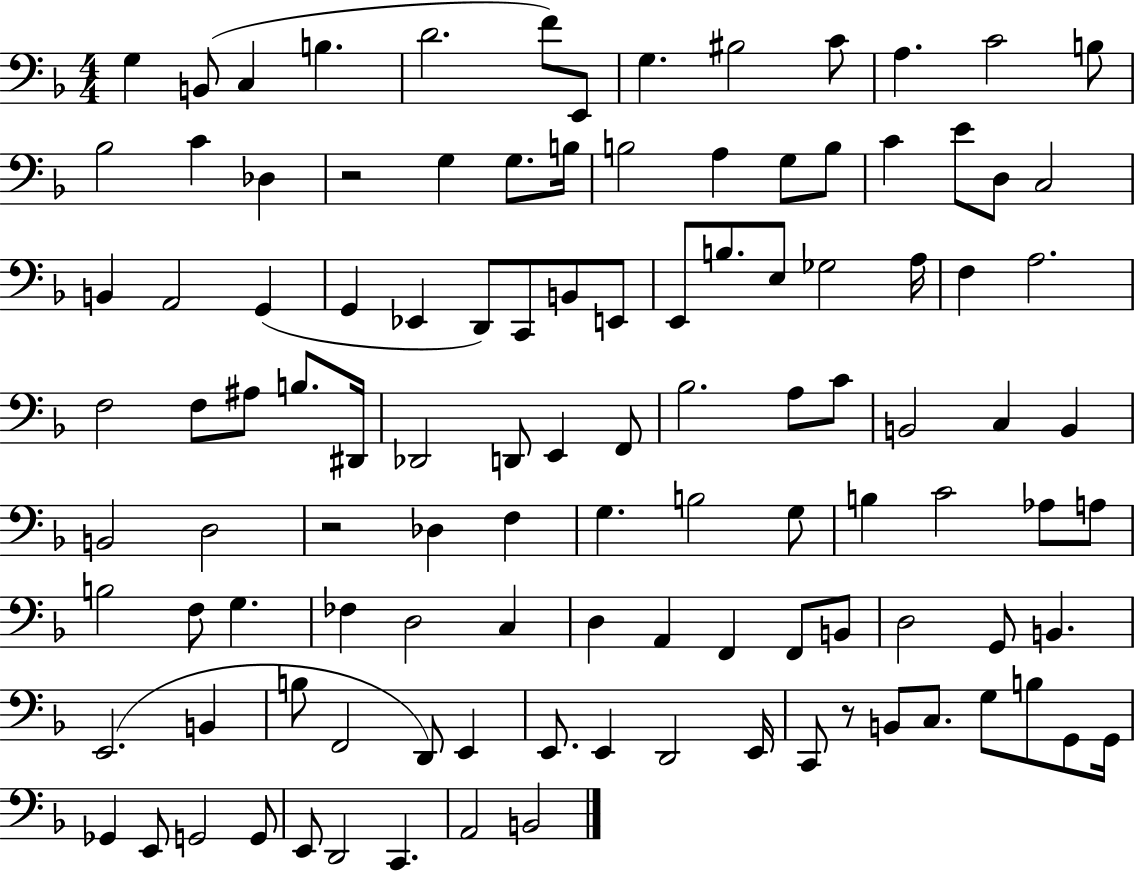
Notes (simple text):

G3/q B2/e C3/q B3/q. D4/h. F4/e E2/e G3/q. B#3/h C4/e A3/q. C4/h B3/e Bb3/h C4/q Db3/q R/h G3/q G3/e. B3/s B3/h A3/q G3/e B3/e C4/q E4/e D3/e C3/h B2/q A2/h G2/q G2/q Eb2/q D2/e C2/e B2/e E2/e E2/e B3/e. E3/e Gb3/h A3/s F3/q A3/h. F3/h F3/e A#3/e B3/e. D#2/s Db2/h D2/e E2/q F2/e Bb3/h. A3/e C4/e B2/h C3/q B2/q B2/h D3/h R/h Db3/q F3/q G3/q. B3/h G3/e B3/q C4/h Ab3/e A3/e B3/h F3/e G3/q. Fb3/q D3/h C3/q D3/q A2/q F2/q F2/e B2/e D3/h G2/e B2/q. E2/h. B2/q B3/e F2/h D2/e E2/q E2/e. E2/q D2/h E2/s C2/e R/e B2/e C3/e. G3/e B3/e G2/e G2/s Gb2/q E2/e G2/h G2/e E2/e D2/h C2/q. A2/h B2/h